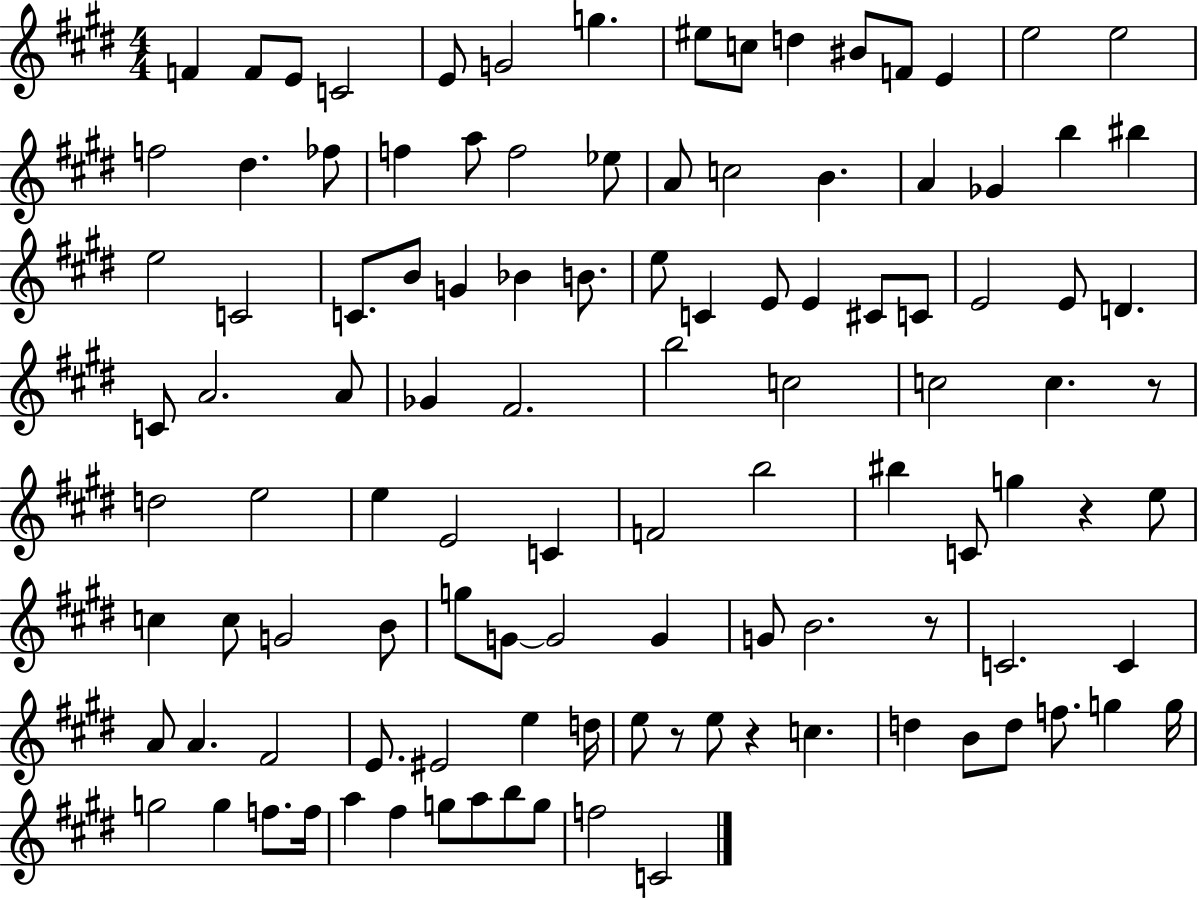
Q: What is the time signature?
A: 4/4